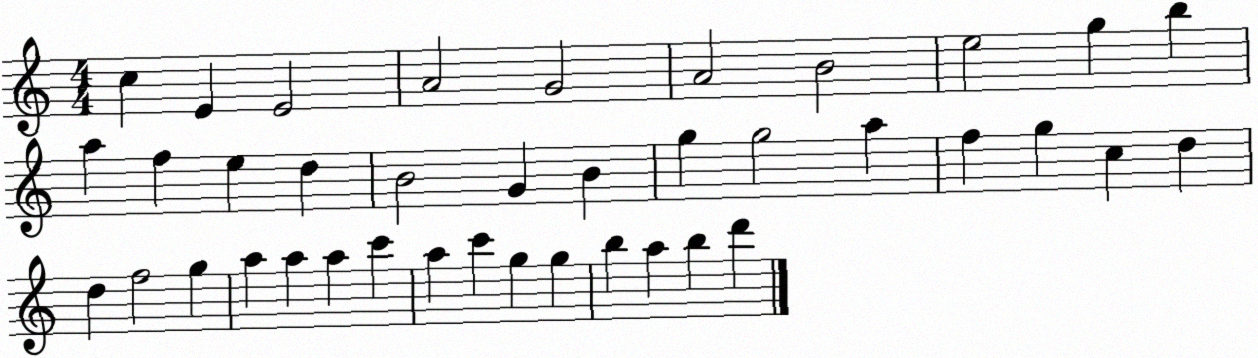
X:1
T:
M:4/4
L:1/8
K:C
c2 E2 E4 | A4 G4 | A4 B4 | e4 g2 b2 |
a2 f2 e2 d2 | B4 G2 B2 | g2 g4 a2 | f2 g2 c2 d2 |
d2 f4 g2 | a2 a2 a2 c'2 | a2 c'2 g2 g2 | b2 a2 b2 d'2 |]